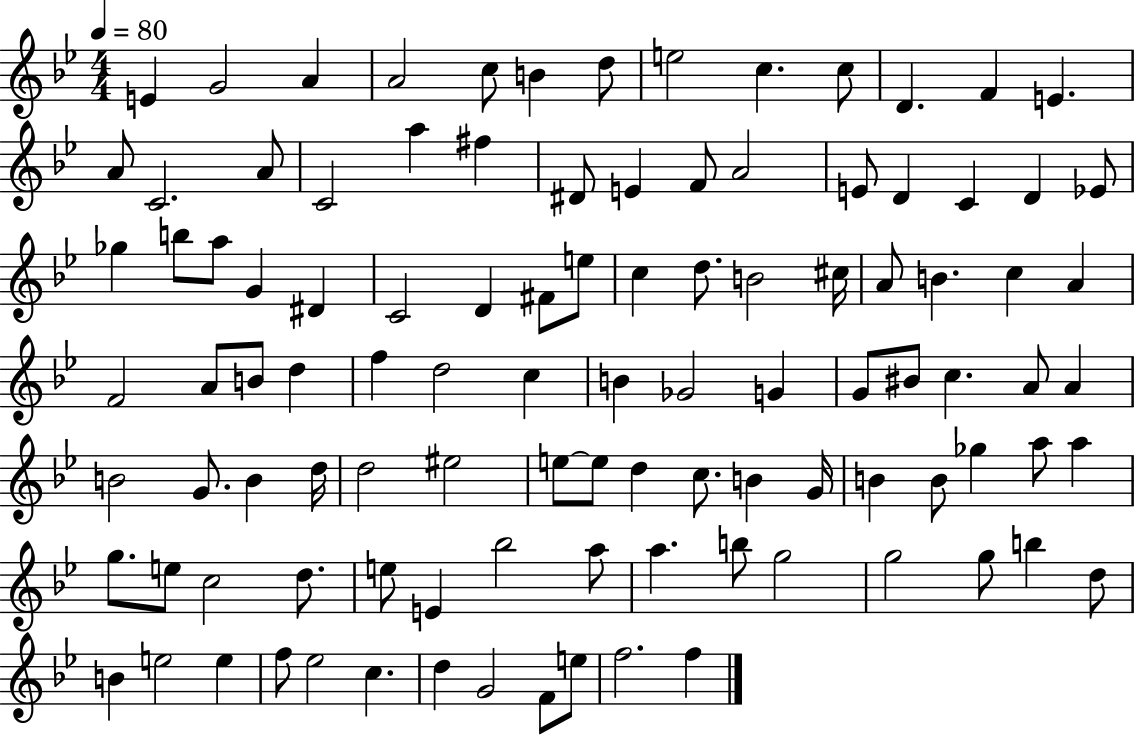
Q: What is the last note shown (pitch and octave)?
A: F5